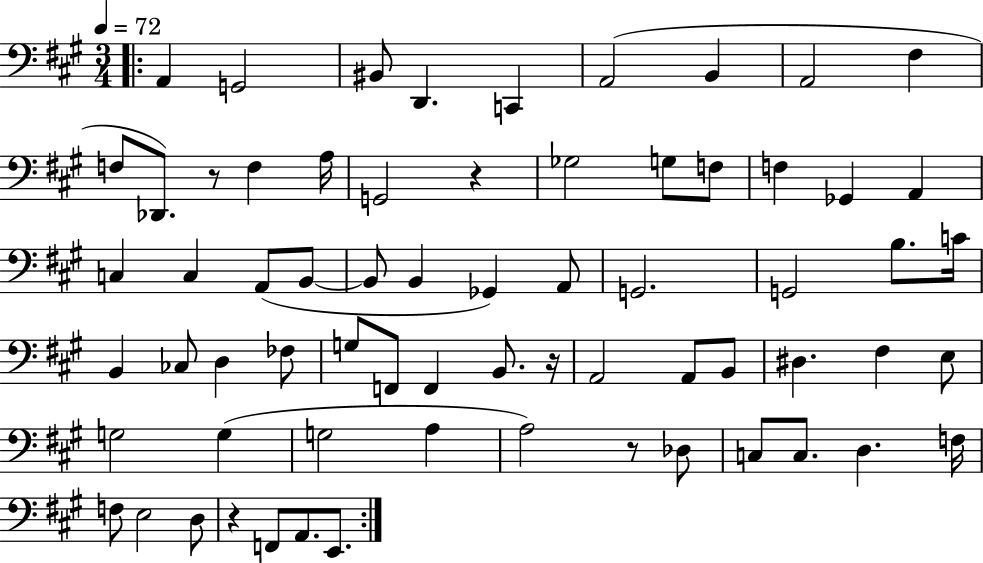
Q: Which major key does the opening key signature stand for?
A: A major